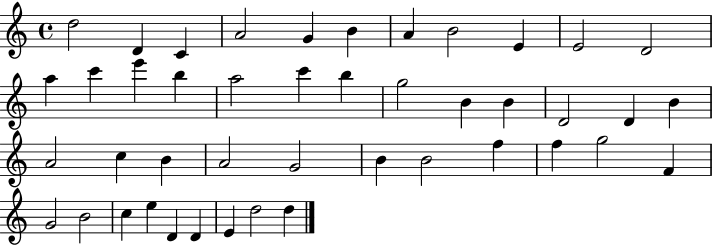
X:1
T:
M:C
L:1/8
K:C
d4 D2 C2 | A4 G2 B2 | A2 B4 E2 | E4 D4 |
a2 c'2 e'2 b2 | a4 c'2 b2 | g4 B2 B2 | D4 D2 B2 |
A4 c2 B2 | A4 G4 | B2 B4 f2 | f2 g4 F2 |
G4 B4 | c2 e2 D2 D2 | E2 d4 d2 |]